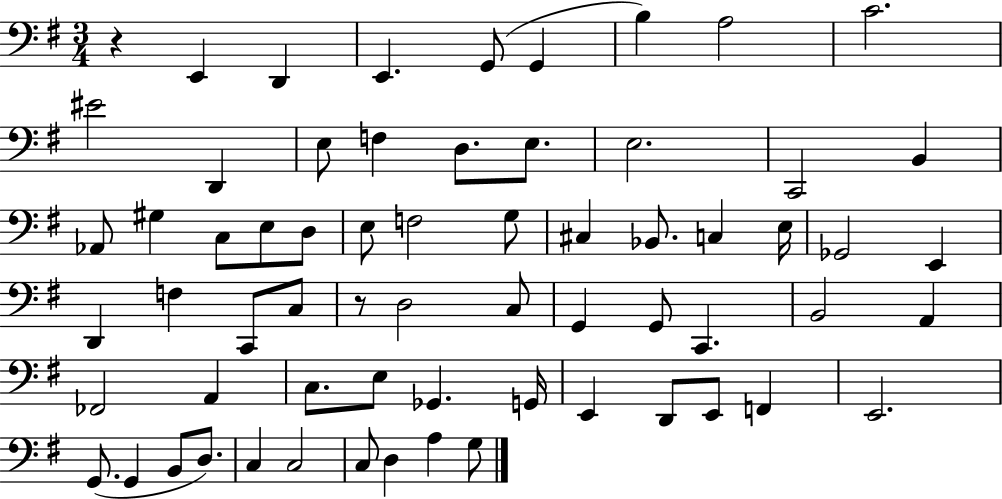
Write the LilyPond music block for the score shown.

{
  \clef bass
  \numericTimeSignature
  \time 3/4
  \key g \major
  r4 e,4 d,4 | e,4. g,8( g,4 | b4) a2 | c'2. | \break eis'2 d,4 | e8 f4 d8. e8. | e2. | c,2 b,4 | \break aes,8 gis4 c8 e8 d8 | e8 f2 g8 | cis4 bes,8. c4 e16 | ges,2 e,4 | \break d,4 f4 c,8 c8 | r8 d2 c8 | g,4 g,8 c,4. | b,2 a,4 | \break fes,2 a,4 | c8. e8 ges,4. g,16 | e,4 d,8 e,8 f,4 | e,2. | \break g,8.( g,4 b,8 d8.) | c4 c2 | c8 d4 a4 g8 | \bar "|."
}